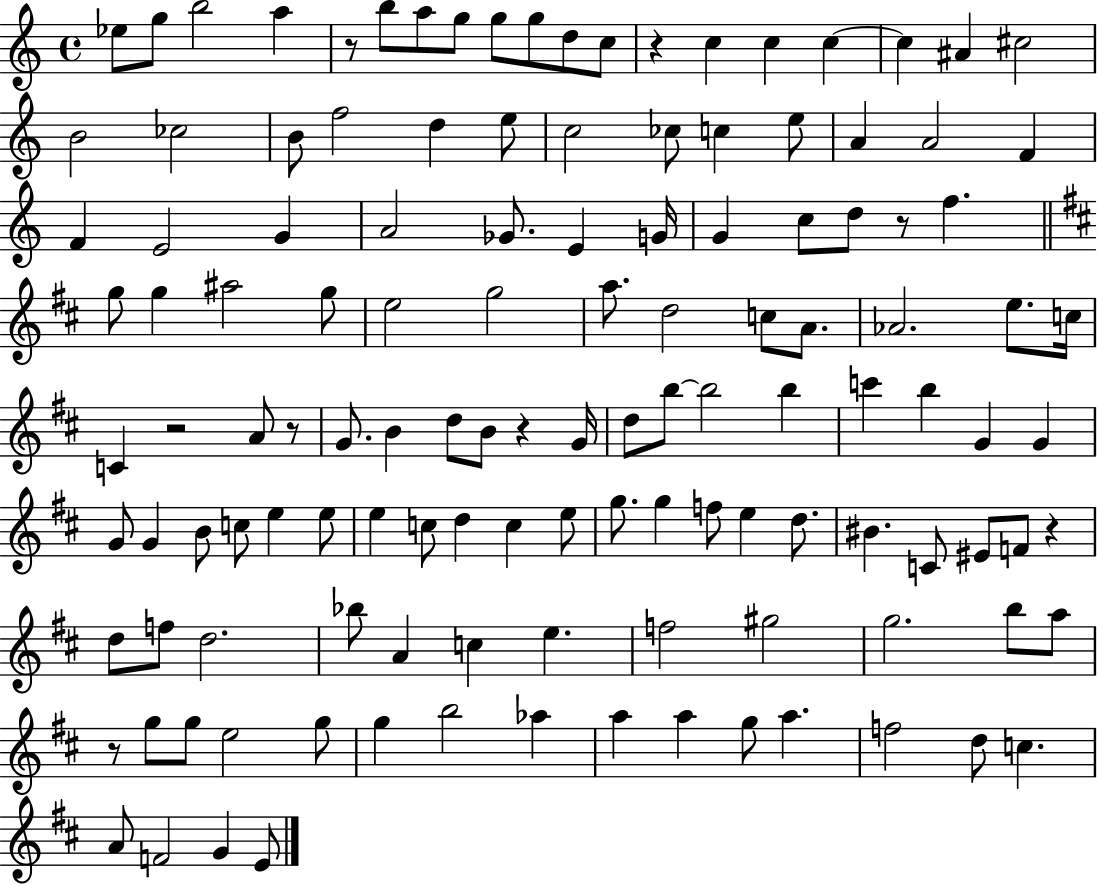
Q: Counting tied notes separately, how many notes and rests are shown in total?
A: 127